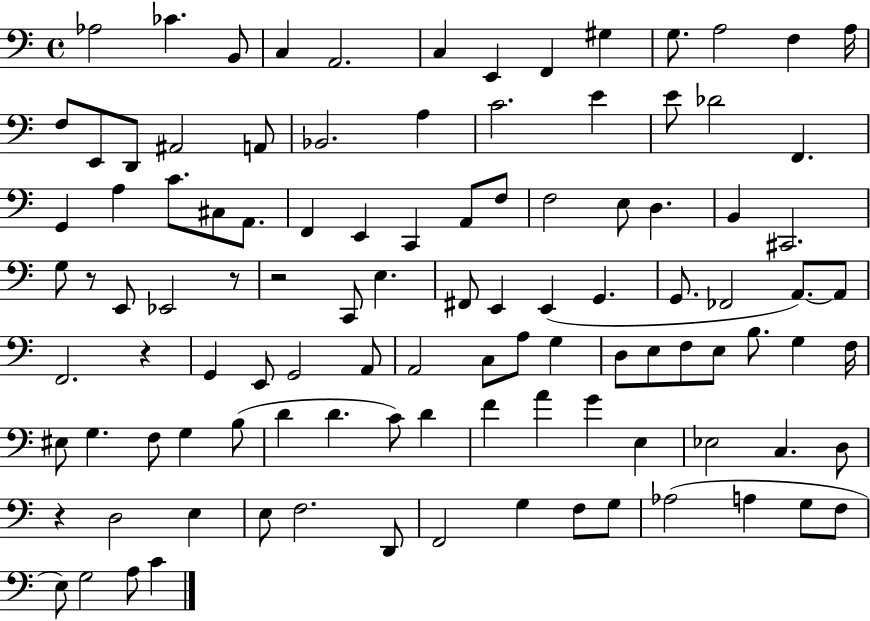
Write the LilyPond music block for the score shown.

{
  \clef bass
  \time 4/4
  \defaultTimeSignature
  \key c \major
  aes2 ces'4. b,8 | c4 a,2. | c4 e,4 f,4 gis4 | g8. a2 f4 a16 | \break f8 e,8 d,8 ais,2 a,8 | bes,2. a4 | c'2. e'4 | e'8 des'2 f,4. | \break g,4 a4 c'8. cis8 a,8. | f,4 e,4 c,4 a,8 f8 | f2 e8 d4. | b,4 cis,2. | \break g8 r8 e,8 ees,2 r8 | r2 c,8 e4. | fis,8 e,4 e,4( g,4. | g,8. fes,2 a,8.~) a,8 | \break f,2. r4 | g,4 e,8 g,2 a,8 | a,2 c8 a8 g4 | d8 e8 f8 e8 b8. g4 f16 | \break eis8 g4. f8 g4 b8( | d'4 d'4. c'8) d'4 | f'4 a'4 g'4 e4 | ees2 c4. d8 | \break r4 d2 e4 | e8 f2. d,8 | f,2 g4 f8 g8 | aes2( a4 g8 f8 | \break e8) g2 a8 c'4 | \bar "|."
}